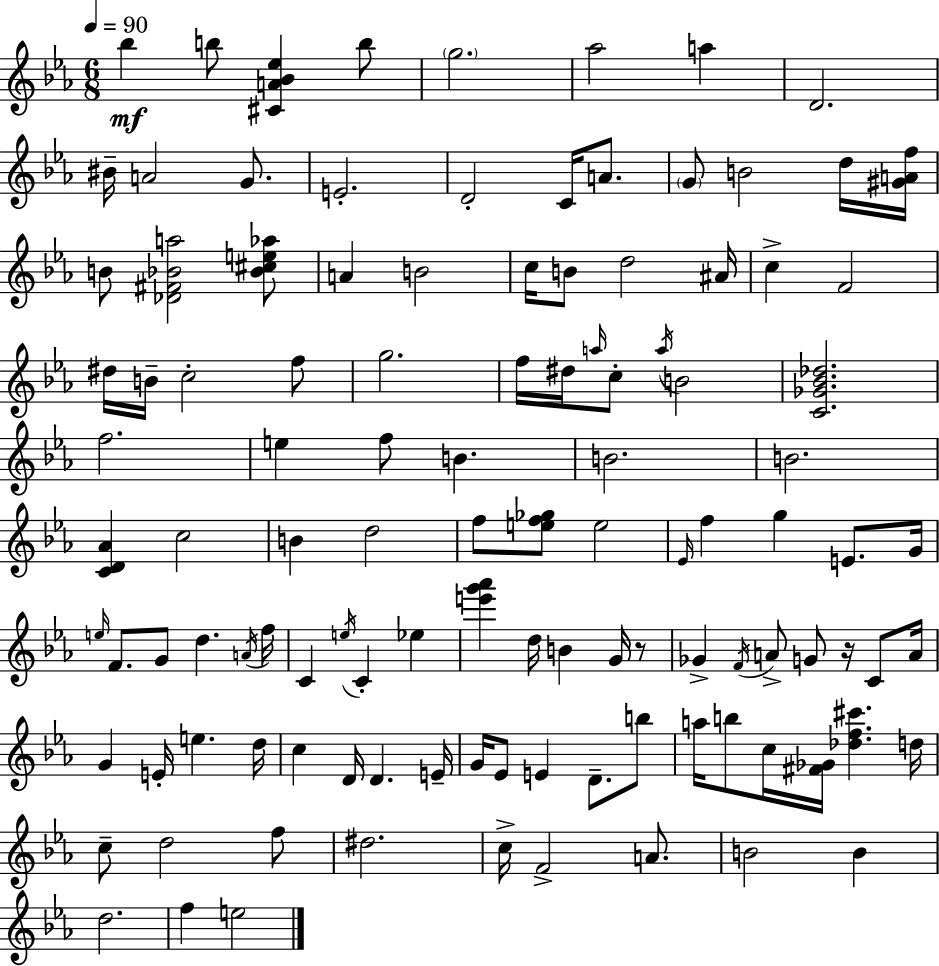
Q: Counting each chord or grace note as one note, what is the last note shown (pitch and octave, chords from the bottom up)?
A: E5